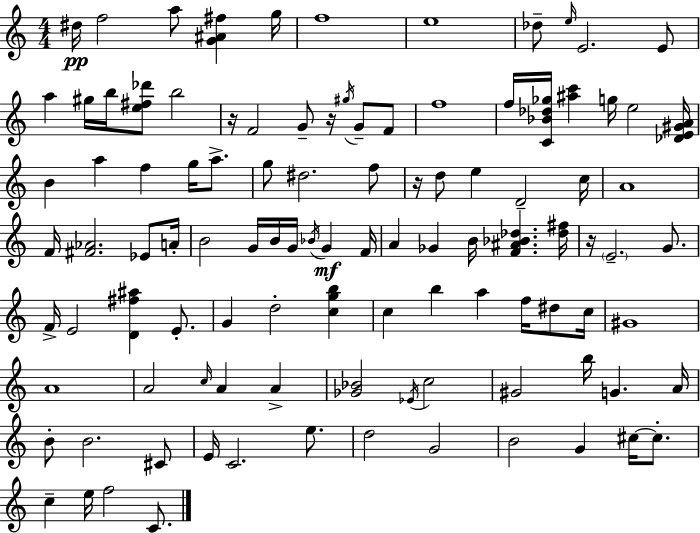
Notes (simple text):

D#5/s F5/h A5/e [G4,A#4,F#5]/q G5/s F5/w E5/w Db5/e {E5/s} E4/h. E4/e A5/q G#5/s B5/s [E5,F#5,Db6]/e B5/h R/s F4/h G4/e R/s {G#5/s} G4/e F4/e F5/w F5/s [C4,Bb4,Db5,Gb5]/s [A#5,C6]/q G5/s E5/h [Db4,E4,G#4,A4]/s B4/q A5/q F5/q G5/s A5/e. G5/e D#5/h. F5/e R/s D5/e E5/q D4/h C5/s A4/w F4/s [F#4,Ab4]/h. Eb4/e A4/s B4/h G4/s B4/s G4/s {Bb4/s} G4/q F4/s A4/q Gb4/q B4/s [F4,A#4,Bb4,Db5]/q. [Db5,F#5]/s R/s E4/h. G4/e. F4/s E4/h [D4,F#5,A#5]/q E4/e. G4/q D5/h [C5,G5,B5]/q C5/q B5/q A5/q F5/s D#5/e C5/s G#4/w A4/w A4/h {C5/s} A4/q A4/q [Gb4,Bb4]/h {Eb4/s} C5/h G#4/h B5/s G4/q. A4/s B4/e B4/h. C#4/e E4/s C4/h. E5/e. D5/h G4/h B4/h G4/q C#5/s C#5/e. C5/q E5/s F5/h C4/e.